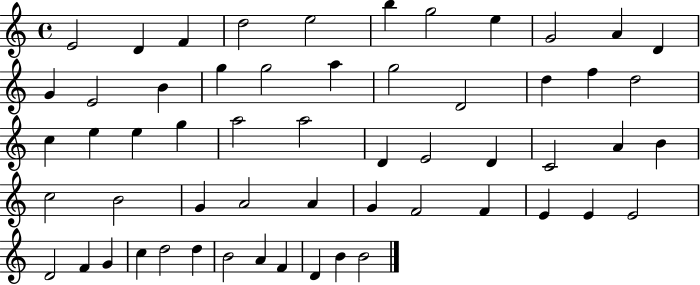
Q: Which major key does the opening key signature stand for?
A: C major